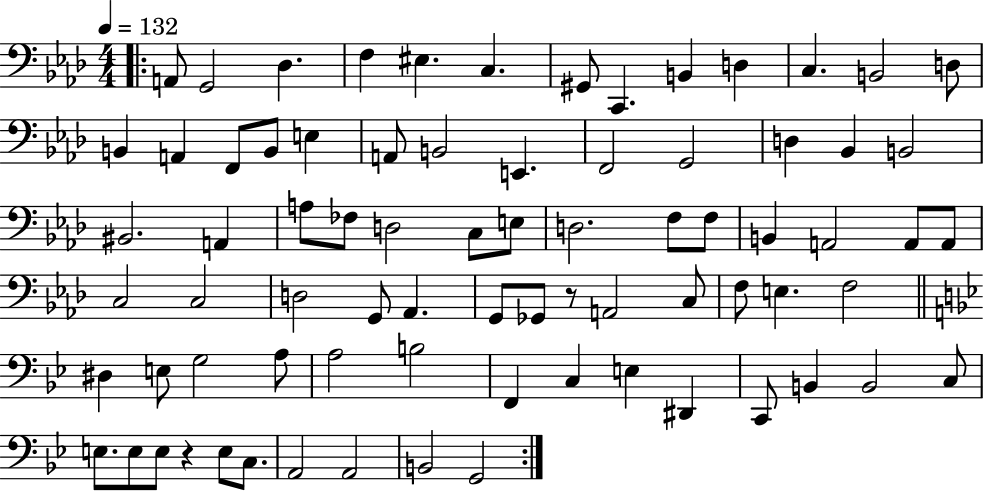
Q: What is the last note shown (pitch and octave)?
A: G2